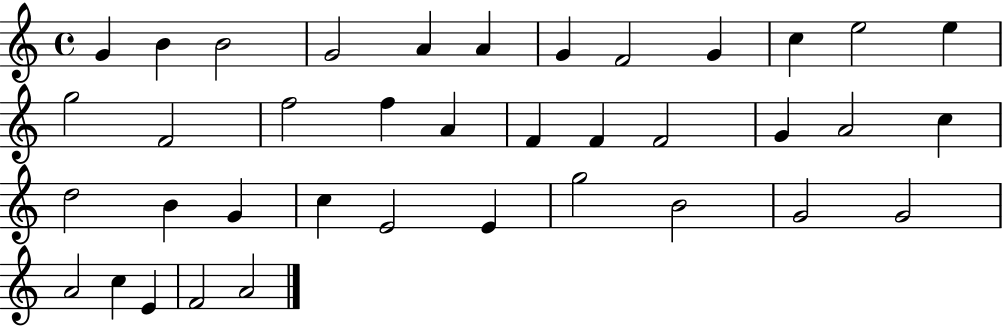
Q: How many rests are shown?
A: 0